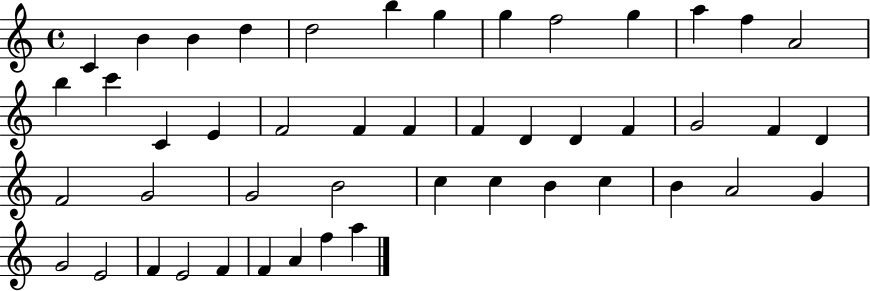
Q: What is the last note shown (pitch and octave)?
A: A5